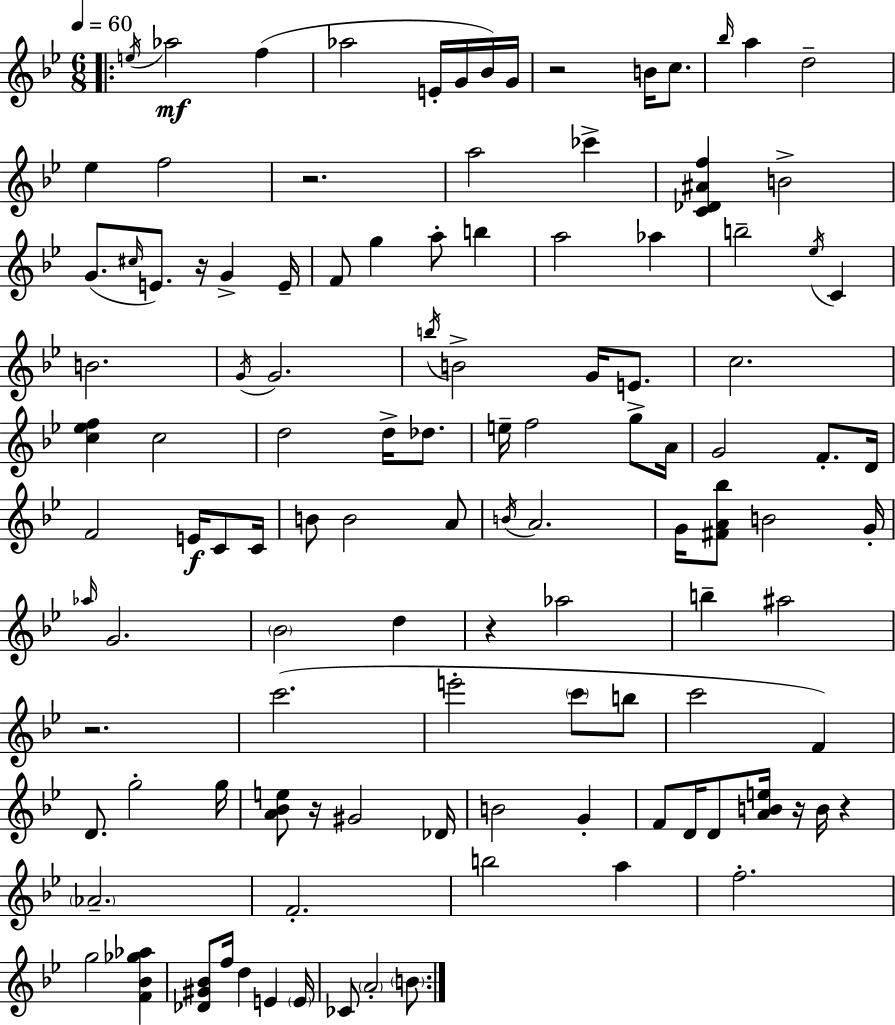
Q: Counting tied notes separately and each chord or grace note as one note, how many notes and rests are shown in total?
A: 115